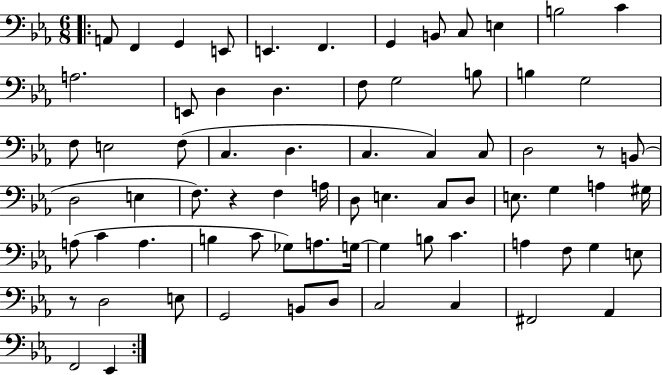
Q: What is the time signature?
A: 6/8